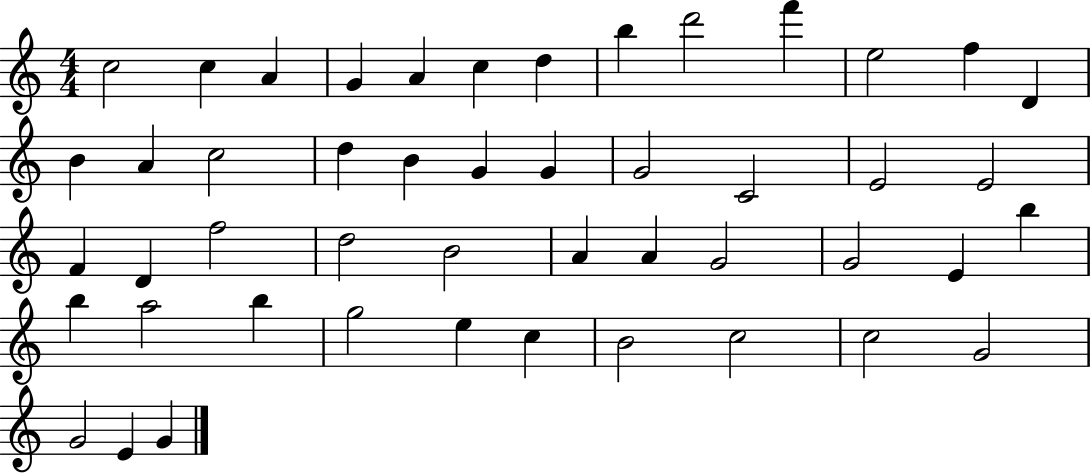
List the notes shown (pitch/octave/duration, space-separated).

C5/h C5/q A4/q G4/q A4/q C5/q D5/q B5/q D6/h F6/q E5/h F5/q D4/q B4/q A4/q C5/h D5/q B4/q G4/q G4/q G4/h C4/h E4/h E4/h F4/q D4/q F5/h D5/h B4/h A4/q A4/q G4/h G4/h E4/q B5/q B5/q A5/h B5/q G5/h E5/q C5/q B4/h C5/h C5/h G4/h G4/h E4/q G4/q